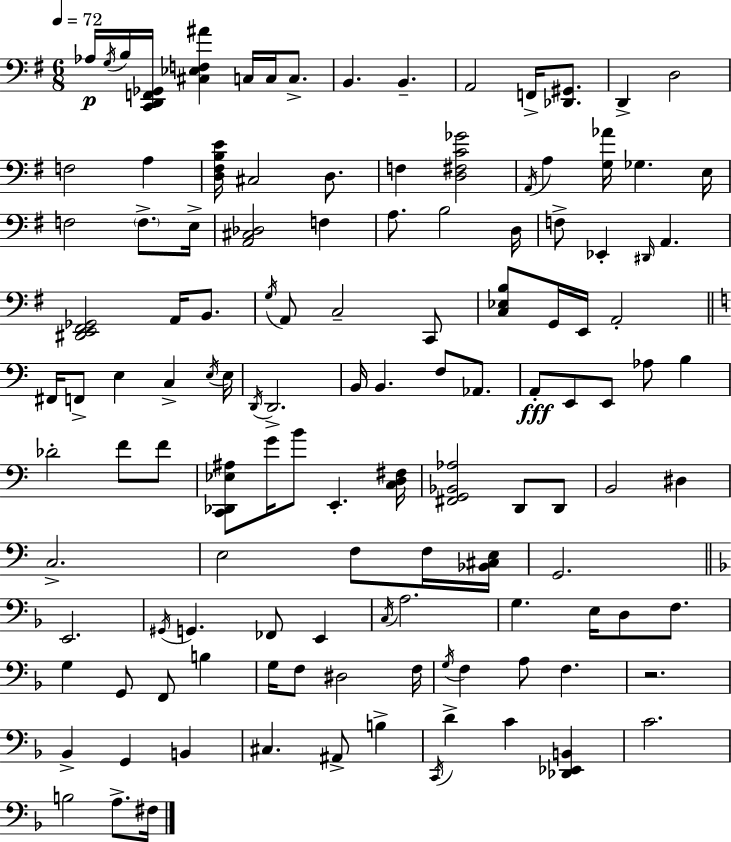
{
  \clef bass
  \numericTimeSignature
  \time 6/8
  \key e \minor
  \tempo 4 = 72
  aes16\p \acciaccatura { g16 } b16 <c, d, f, ges,>16 <cis ees f ais'>4 c16 c16 c8.-> | b,4. b,4.-- | a,2 f,16-> <des, gis,>8. | d,4-> d2 | \break f2 a4 | <d fis b e'>16 cis2 d8. | f4 <d fis c' ges'>2 | \acciaccatura { a,16 } a4 <g aes'>16 ges4. e16 | \break f2 \parenthesize f8.-> e16-> | <a, cis des>2 f4 | a8. b2 d16 | f8-> ees,4-. \grace { dis,16 } a,4. | \break <dis, e, fis, ges,>2 a,16 b,8. | \acciaccatura { g16 } a,8 c2-- c,8 | <c ees b>8 g,16 e,16 a,2-. | \bar "||" \break \key a \minor fis,16 f,8-> e4 c4-> \acciaccatura { e16 } e16 | \acciaccatura { d,16 } d,2.-> | b,16 b,4. f8 aes,8. | a,8-.\fff e,8 e,8 aes8 b4 | \break des'2-. f'8 f'8 | <c, des, ees ais>8 g'16 b'8 e,4.-. <c d fis>16 | <fis, g, bes, aes>2 d,8 d,8 | b,2 dis4 | \break c2.-> | e2 f8 f16 <bes, cis e>16 | g,2. | \bar "||" \break \key f \major e,2. | \acciaccatura { gis,16 } g,4. fes,8 e,4 | \acciaccatura { c16 } a2. | g4. e16 d8 f8. | \break g4 g,8 f,8 b4 | g16 f8 dis2 f16 | \acciaccatura { g16 } f4 a8 f4. | r2. | \break bes,4-> g,4 b,4 | cis4. ais,8-> b4-> | \acciaccatura { c,16 } d'4-> c'4 <des, ees, b,>4 | c'2. | \break b2 a8.-> fis16 | \bar "|."
}